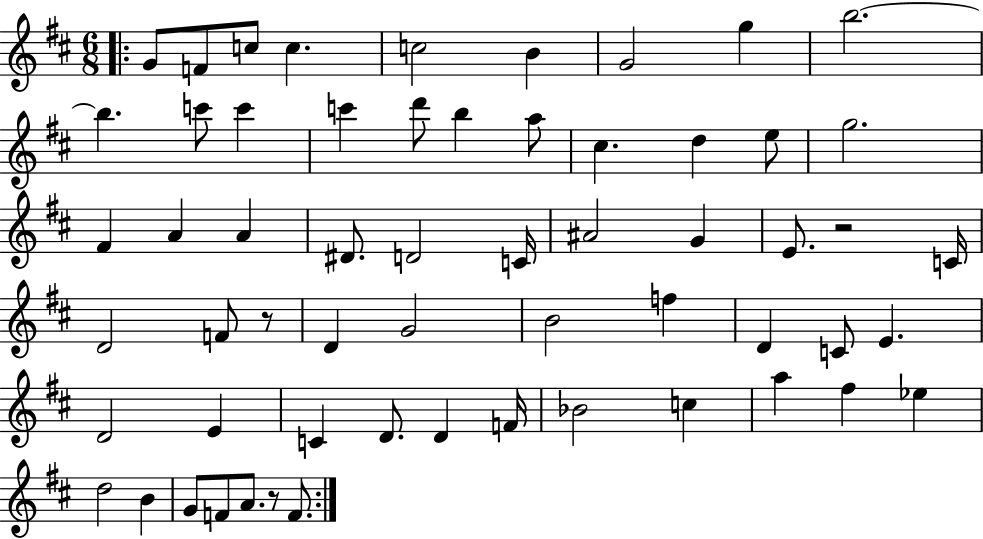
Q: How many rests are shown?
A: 3